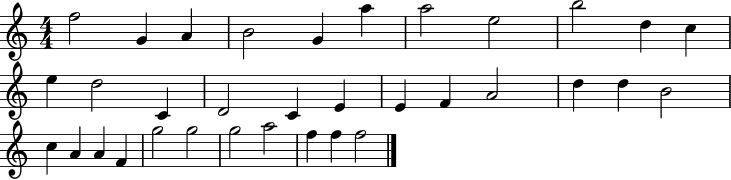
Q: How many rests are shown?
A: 0